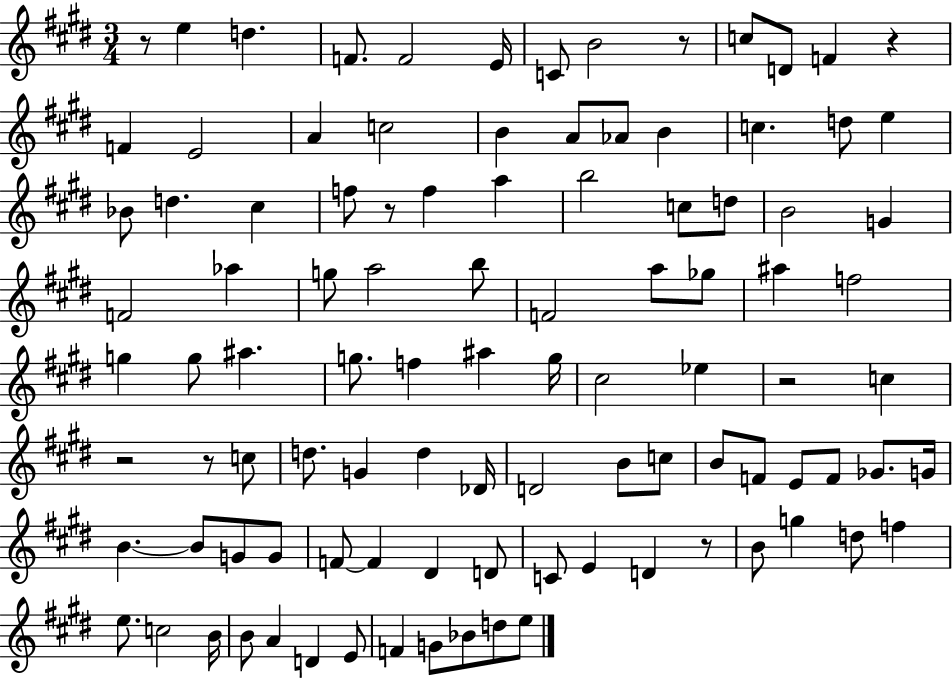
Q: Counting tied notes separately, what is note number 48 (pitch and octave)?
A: A#5